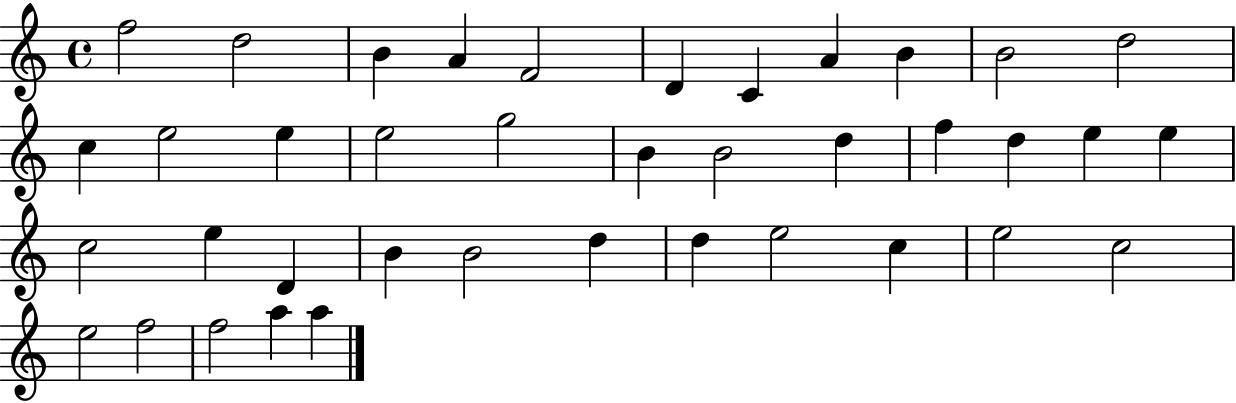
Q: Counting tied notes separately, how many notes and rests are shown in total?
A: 39